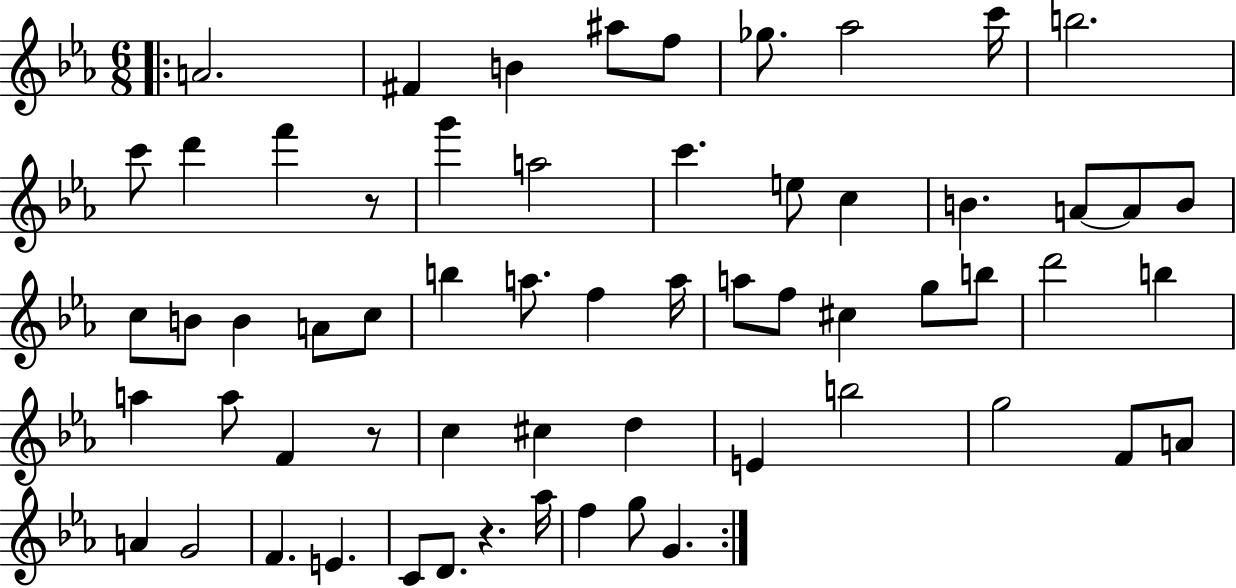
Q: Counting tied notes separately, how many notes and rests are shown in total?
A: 61